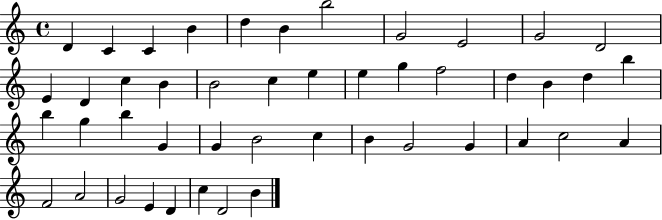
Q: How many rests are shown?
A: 0